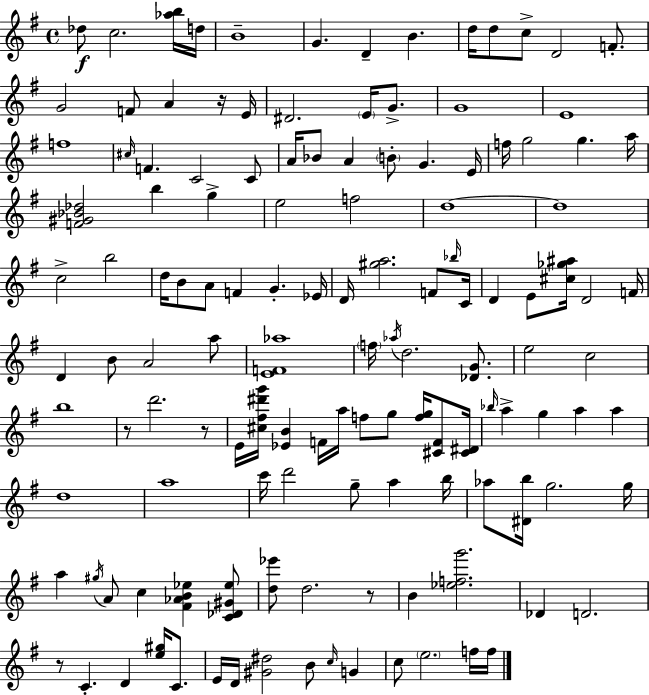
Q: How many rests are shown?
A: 5